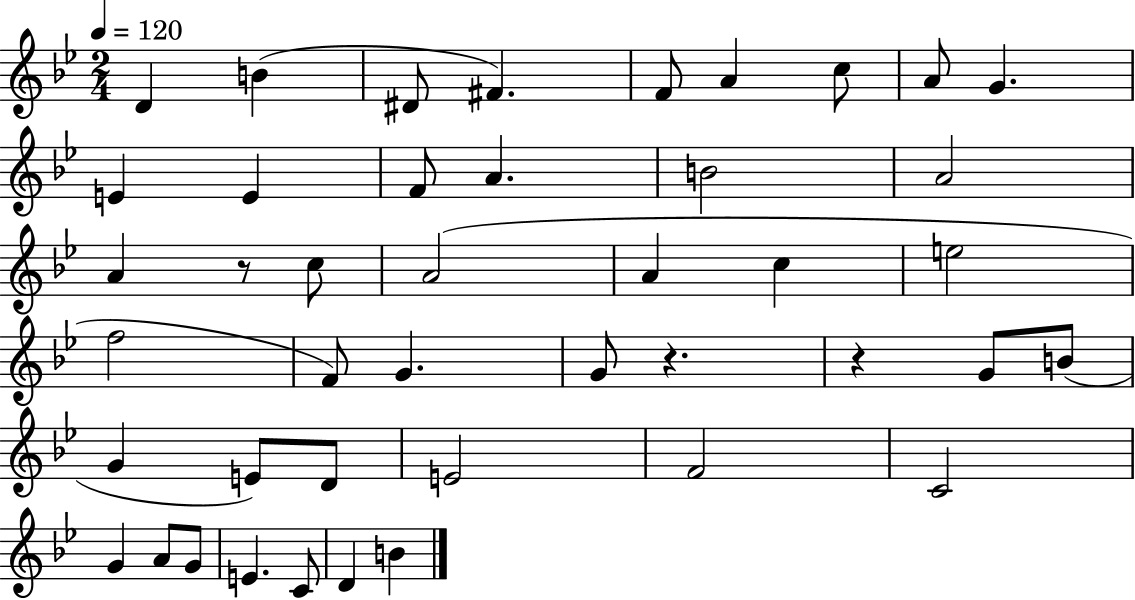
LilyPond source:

{
  \clef treble
  \numericTimeSignature
  \time 2/4
  \key bes \major
  \tempo 4 = 120
  d'4 b'4( | dis'8 fis'4.) | f'8 a'4 c''8 | a'8 g'4. | \break e'4 e'4 | f'8 a'4. | b'2 | a'2 | \break a'4 r8 c''8 | a'2( | a'4 c''4 | e''2 | \break f''2 | f'8) g'4. | g'8 r4. | r4 g'8 b'8( | \break g'4 e'8) d'8 | e'2 | f'2 | c'2 | \break g'4 a'8 g'8 | e'4. c'8 | d'4 b'4 | \bar "|."
}